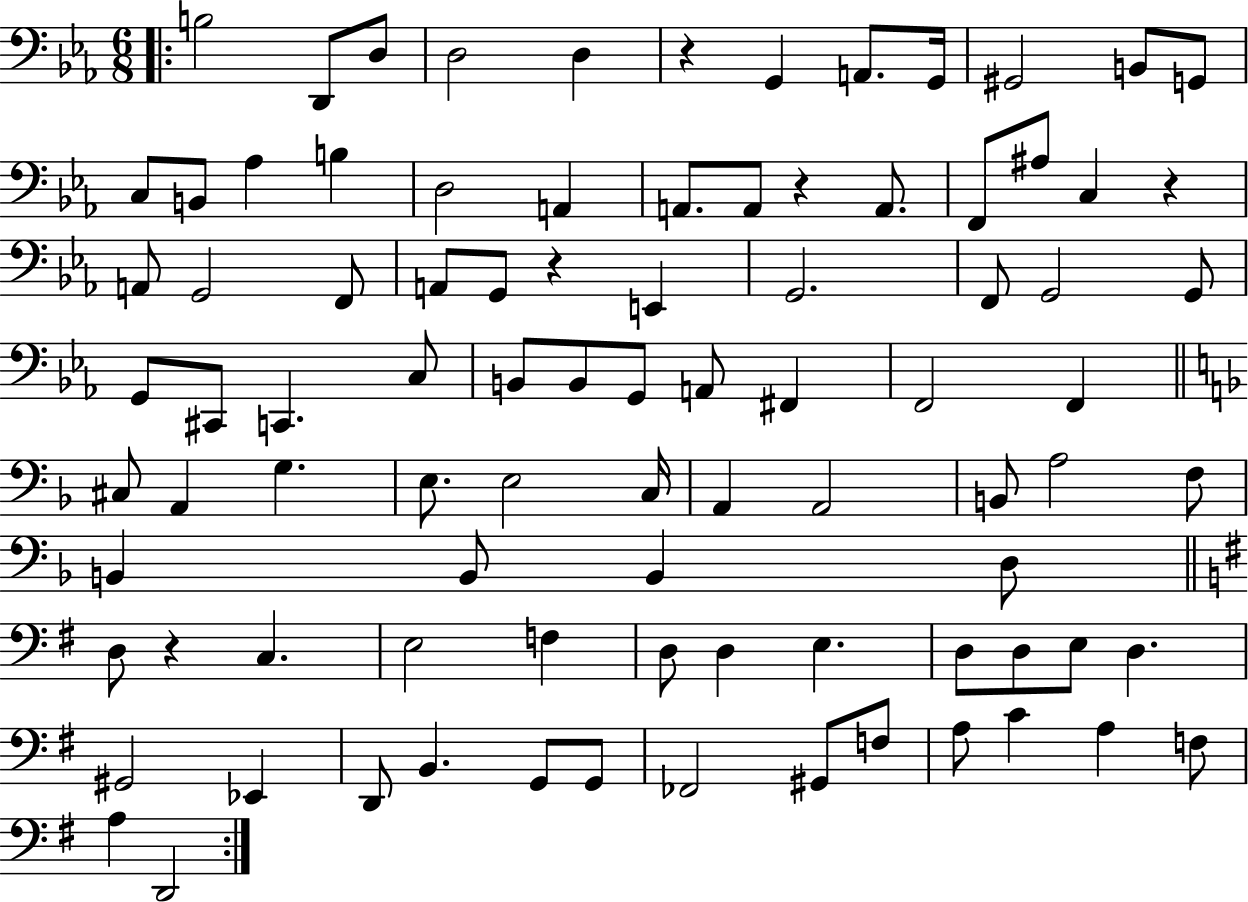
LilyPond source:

{
  \clef bass
  \numericTimeSignature
  \time 6/8
  \key ees \major
  \repeat volta 2 { \bar ".|:" b2 d,8 d8 | d2 d4 | r4 g,4 a,8. g,16 | gis,2 b,8 g,8 | \break c8 b,8 aes4 b4 | d2 a,4 | a,8. a,8 r4 a,8. | f,8 ais8 c4 r4 | \break a,8 g,2 f,8 | a,8 g,8 r4 e,4 | g,2. | f,8 g,2 g,8 | \break g,8 cis,8 c,4. c8 | b,8 b,8 g,8 a,8 fis,4 | f,2 f,4 | \bar "||" \break \key f \major cis8 a,4 g4. | e8. e2 c16 | a,4 a,2 | b,8 a2 f8 | \break b,4 b,8 b,4 d8 | \bar "||" \break \key g \major d8 r4 c4. | e2 f4 | d8 d4 e4. | d8 d8 e8 d4. | \break gis,2 ees,4 | d,8 b,4. g,8 g,8 | fes,2 gis,8 f8 | a8 c'4 a4 f8 | \break a4 d,2 | }
}